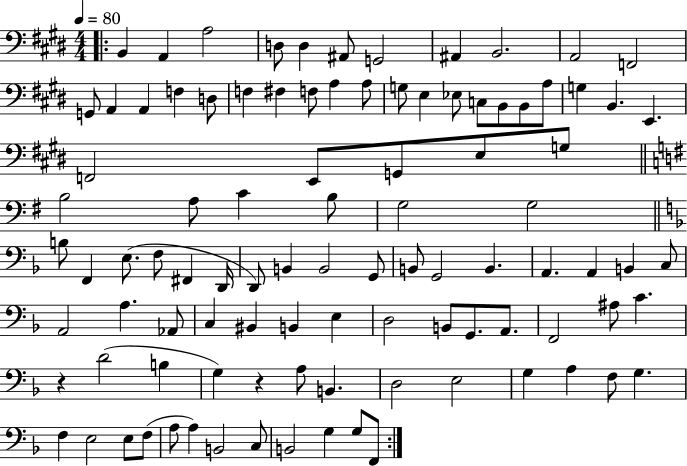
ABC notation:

X:1
T:
M:4/4
L:1/8
Q:1/4=80
K:E clef=bass
|: B,,2 A,,2 A,4 | =D, =D,2 ^A,, =G,,4 | ^A,,2 B,,6 | A,,4 =F,,4 |
=G,, A,,2 A,,2 =F,2 =D, | =F,2 ^F,2 =F, A,2 A, | =G, E,2 _E, =C, B,, B,, A, | =G,2 B,,3 E,,3 |
=F,,4 E,, =G,, E, =G, ||
K:Em clef=bass
B,4 A, C2 B, | G,4 G,4 ||
K:F clef=bass
=B, F,,2 (E,3/2 F, ^F,,2 D,,/2 | D,,) =B,,2 =B,,4 G,, | =B,, G,,4 =B,,3 | A,,3 A,,2 =B,,2 C, |
A,,4 A,3 _A,, | C,2 ^B,,2 =B,,2 E,2 | D,4 =B,, G,,3/2 A,,3/2 | F,,4 ^A, C3 |
z2 (D4 =B,2 | G,2) z2 A, =B,,3 | D,4 E,4 | G,2 A,2 F, G,3 |
F,2 E,4 E, (F, | A, A,2) =B,,4 C, | =B,,4 G,2 G, F,, :|